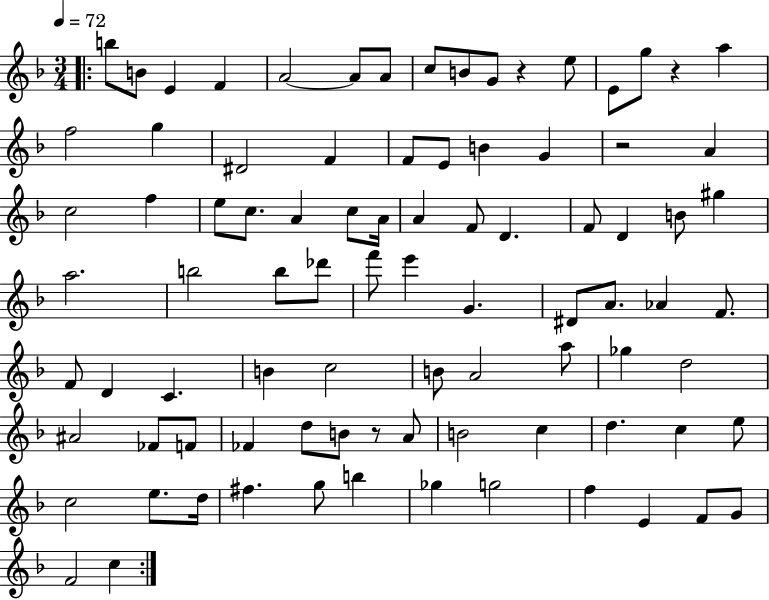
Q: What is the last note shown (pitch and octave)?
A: C5